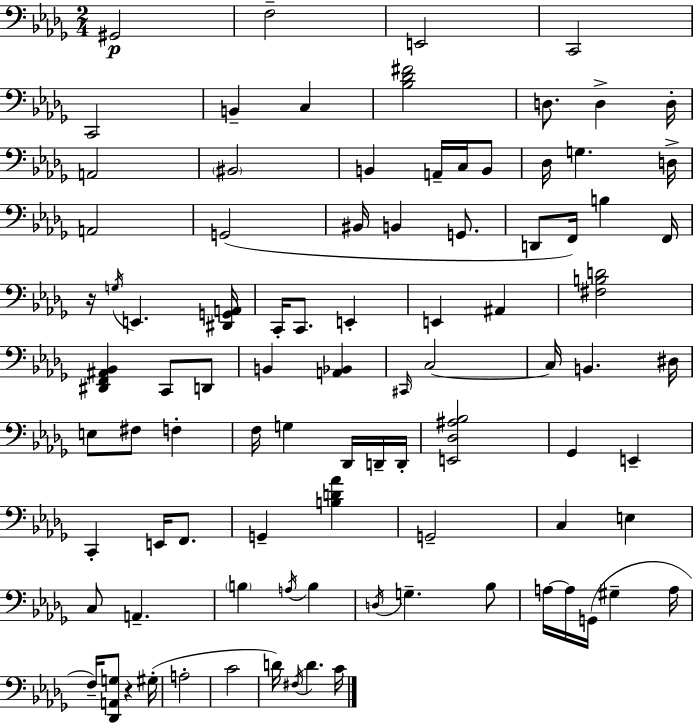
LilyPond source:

{
  \clef bass
  \numericTimeSignature
  \time 2/4
  \key bes \minor
  gis,2\p | f2-- | e,2 | c,2 | \break c,2 | b,4-- c4 | <bes des' fis'>2 | d8. d4-> d16-. | \break a,2 | \parenthesize bis,2 | b,4 a,16-- c16 b,8 | des16 g4. d16-> | \break a,2 | g,2( | bis,16 b,4 g,8. | d,8 f,16) b4 f,16 | \break r16 \acciaccatura { g16 } e,4. <dis, g, a,>16 | c,16-. c,8. e,4-. | e,4 ais,4 | <fis b d'>2 | \break <dis, f, ais, bes,>4 c,8 d,8 | b,4 <a, bes,>4 | \grace { cis,16 } c2~ | c16 b,4. dis16 | \break e8 fis8 f4-. | f16 g4 des,16 d,16-- d,16-. | <e, des ais bes>2 | ges,4 e,4-- | \break c,4-. e,16 f,8. | g,4-- <b d' aes'>4 | g,2-- | c4 e4 | \break c8 a,4.-- | \parenthesize b4 \acciaccatura { a16 } b4 | \acciaccatura { d16 } g4.-- bes8 | a16~ a16 g,16( gis4-- a16 | \break f16--) <des, a, g>8 r4 gis16-.( | a2-. | c'2 | d'16) \acciaccatura { fis16 } d'4. c'16 | \break \bar "|."
}